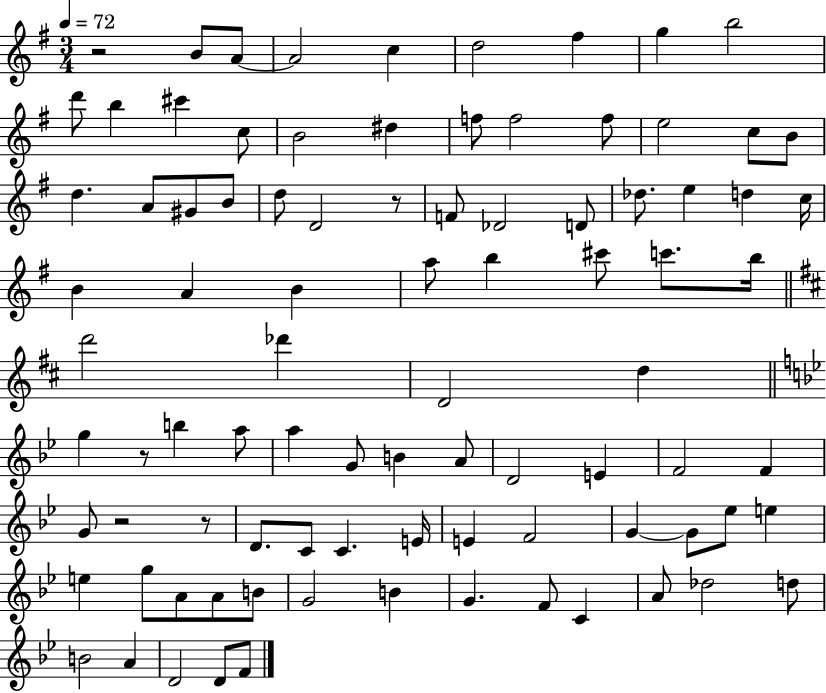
R/h B4/e A4/e A4/h C5/q D5/h F#5/q G5/q B5/h D6/e B5/q C#6/q C5/e B4/h D#5/q F5/e F5/h F5/e E5/h C5/e B4/e D5/q. A4/e G#4/e B4/e D5/e D4/h R/e F4/e Db4/h D4/e Db5/e. E5/q D5/q C5/s B4/q A4/q B4/q A5/e B5/q C#6/e C6/e. B5/s D6/h Db6/q D4/h D5/q G5/q R/e B5/q A5/e A5/q G4/e B4/q A4/e D4/h E4/q F4/h F4/q G4/e R/h R/e D4/e. C4/e C4/q. E4/s E4/q F4/h G4/q G4/e Eb5/e E5/q E5/q G5/e A4/e A4/e B4/e G4/h B4/q G4/q. F4/e C4/q A4/e Db5/h D5/e B4/h A4/q D4/h D4/e F4/e